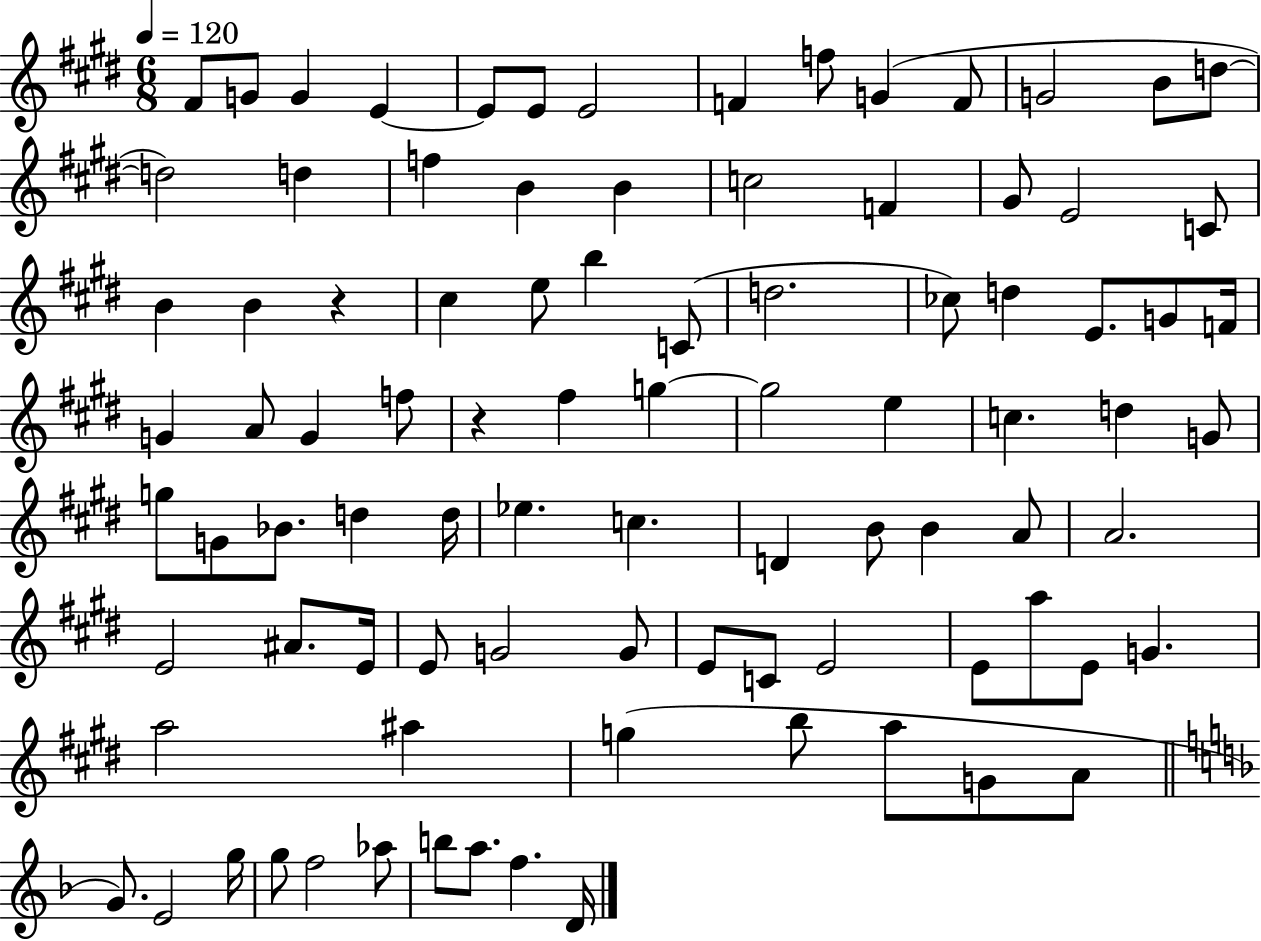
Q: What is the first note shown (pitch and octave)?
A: F#4